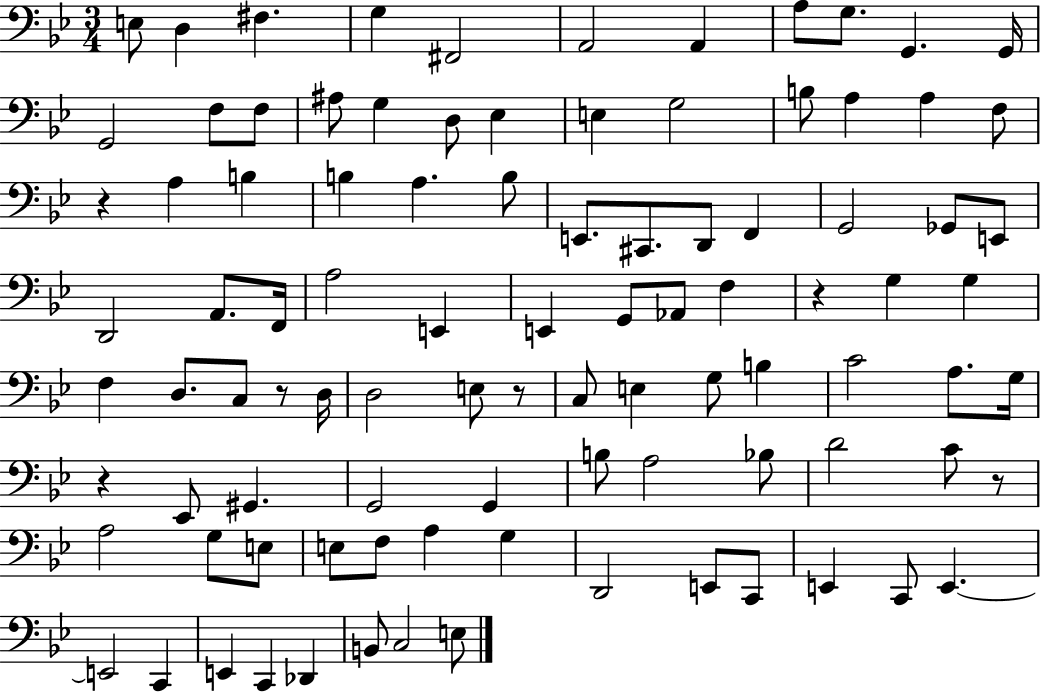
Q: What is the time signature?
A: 3/4